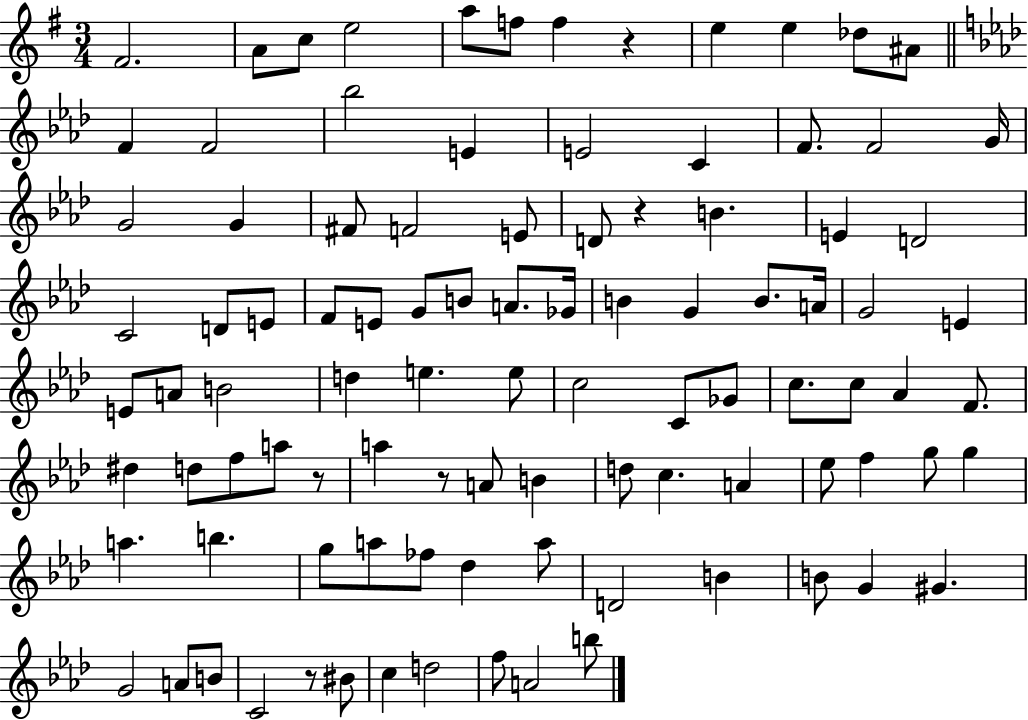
F#4/h. A4/e C5/e E5/h A5/e F5/e F5/q R/q E5/q E5/q Db5/e A#4/e F4/q F4/h Bb5/h E4/q E4/h C4/q F4/e. F4/h G4/s G4/h G4/q F#4/e F4/h E4/e D4/e R/q B4/q. E4/q D4/h C4/h D4/e E4/e F4/e E4/e G4/e B4/e A4/e. Gb4/s B4/q G4/q B4/e. A4/s G4/h E4/q E4/e A4/e B4/h D5/q E5/q. E5/e C5/h C4/e Gb4/e C5/e. C5/e Ab4/q F4/e. D#5/q D5/e F5/e A5/e R/e A5/q R/e A4/e B4/q D5/e C5/q. A4/q Eb5/e F5/q G5/e G5/q A5/q. B5/q. G5/e A5/e Fb5/e Db5/q A5/e D4/h B4/q B4/e G4/q G#4/q. G4/h A4/e B4/e C4/h R/e B#4/e C5/q D5/h F5/e A4/h B5/e